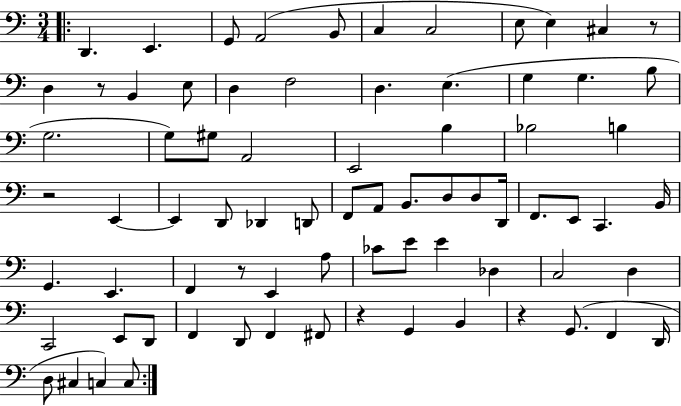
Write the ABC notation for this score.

X:1
T:
M:3/4
L:1/8
K:C clef=bass
|: D,,3 E,,3 | G,, (A,,4 B,, | C,2 C,4 | E, E,2) ^C,2 z |
D,2 z B,,2 E, | D,2 F,4 | D,3 (E,3 | G,2 G,3 B, |
G,6 | G,) ^G, A,,4 | E,,4 B,2 | _B,4 =B,2 |
z4 E,,2- | E,,2 D,, _D,,2 =D,, | F,, A,, B,,3/2 D, D, D,,/2 | F,,3/2 E,, C,,3 B,,/2 |
G,,3 E,,3 | F,,2 z E,,2 A, | _C E E2 _D,2 | C,4 D,2 |
C,,4 E,, D,, | F,,2 D,, F,,2 ^F,, | z2 G,,2 B,,2 | z2 (G,,3/2 F,,2 D,,/2 |
D, ^C,2 =C,2) =C, :|